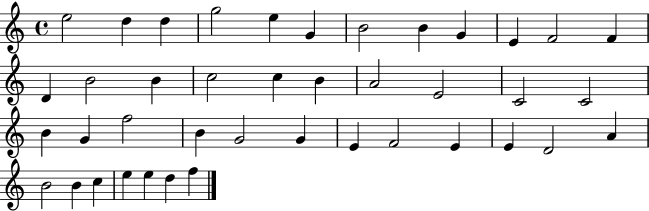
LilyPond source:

{
  \clef treble
  \time 4/4
  \defaultTimeSignature
  \key c \major
  e''2 d''4 d''4 | g''2 e''4 g'4 | b'2 b'4 g'4 | e'4 f'2 f'4 | \break d'4 b'2 b'4 | c''2 c''4 b'4 | a'2 e'2 | c'2 c'2 | \break b'4 g'4 f''2 | b'4 g'2 g'4 | e'4 f'2 e'4 | e'4 d'2 a'4 | \break b'2 b'4 c''4 | e''4 e''4 d''4 f''4 | \bar "|."
}